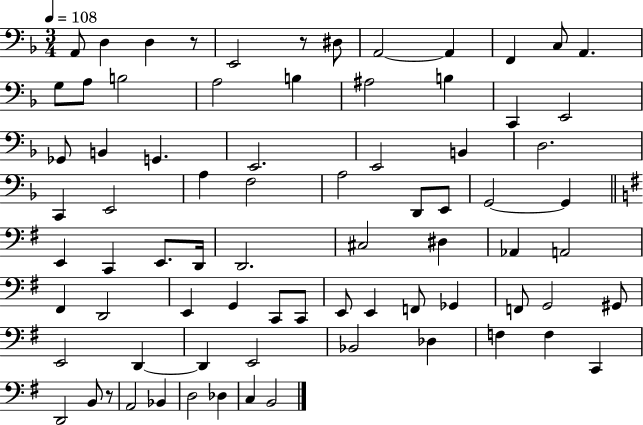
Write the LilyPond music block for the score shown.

{
  \clef bass
  \numericTimeSignature
  \time 3/4
  \key f \major
  \tempo 4 = 108
  a,8 d4 d4 r8 | e,2 r8 dis8 | a,2~ a,4 | f,4 c8 a,4. | \break g8 a8 b2 | a2 b4 | ais2 b4 | c,4 e,2 | \break ges,8 b,4 g,4. | e,2. | e,2 b,4 | d2. | \break c,4 e,2 | a4 f2 | a2 d,8 e,8 | g,2~ g,4 | \break \bar "||" \break \key g \major e,4 c,4 e,8. d,16 | d,2. | cis2 dis4 | aes,4 a,2 | \break fis,4 d,2 | e,4 g,4 c,8 c,8 | e,8 e,4 f,8 ges,4 | f,8 g,2 gis,8 | \break e,2 d,4~ | d,4 e,2 | bes,2 des4 | f4 f4 c,4 | \break d,2 b,8 r8 | a,2 bes,4 | d2 des4 | c4 b,2 | \break \bar "|."
}